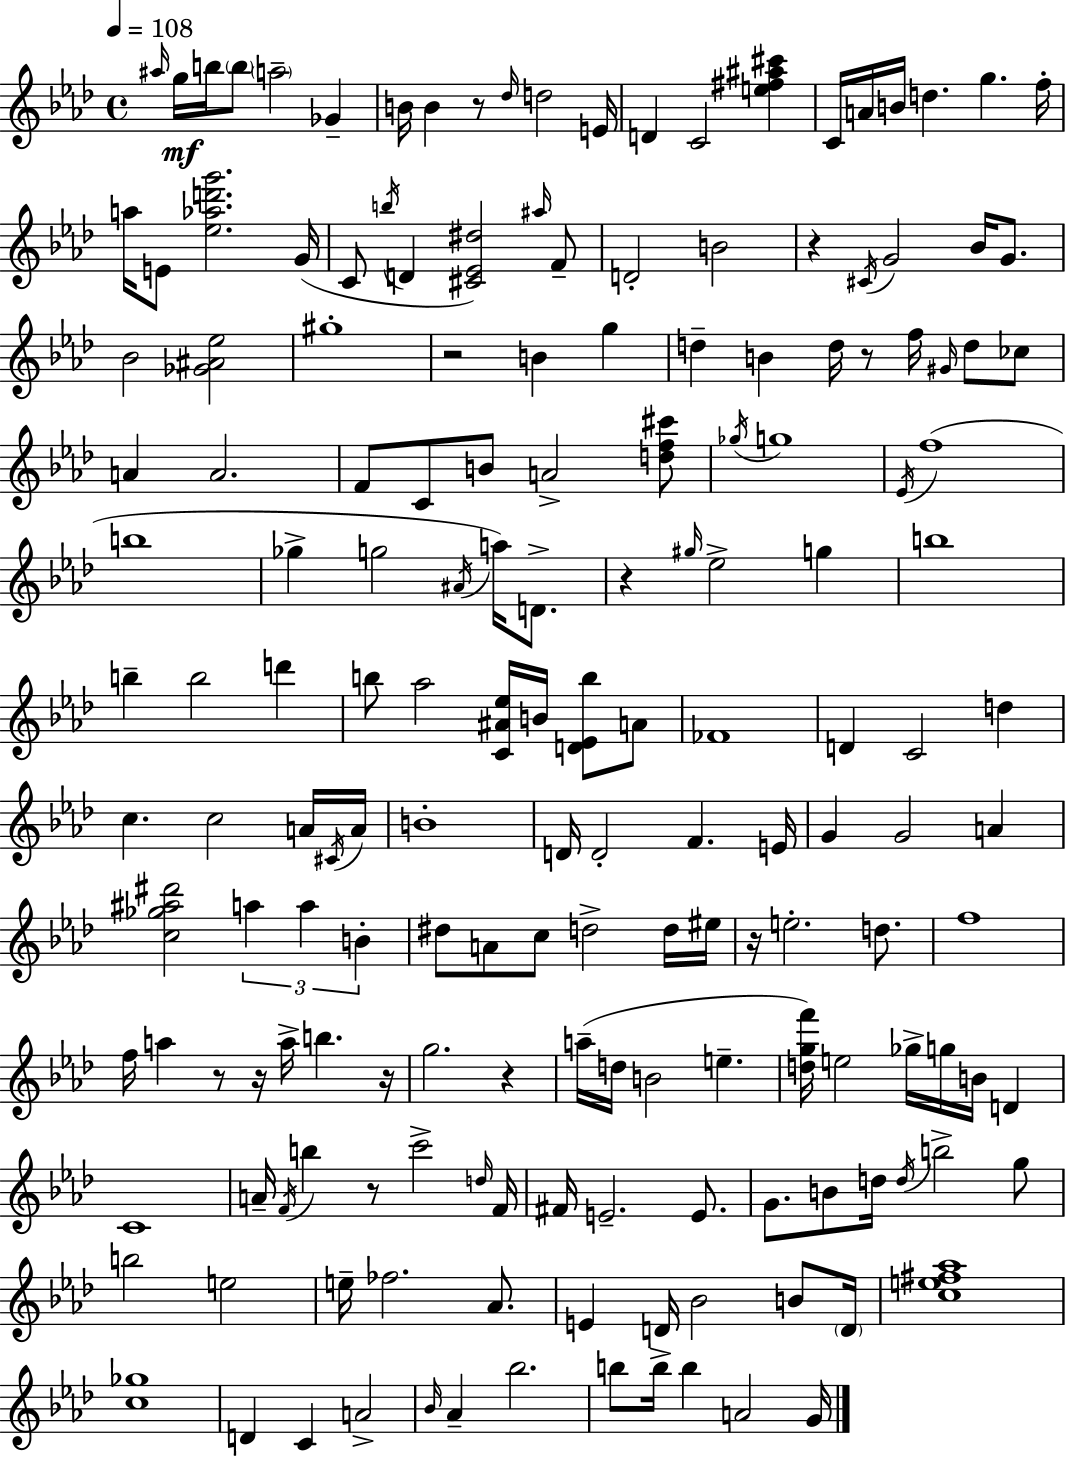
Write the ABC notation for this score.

X:1
T:
M:C
L:1/8
Q:1/4=108
K:Fm
{^a/2} !mf!g/2 =b/2 =b !tenuto!=a4 !tenuto!_G2 | =B/2 =B2 z {d/2} =d4 =E/2 | =D2 C4 [=e^f^a^c']2 | C/2 =A/2 =B/2 =d3 g3 .f/2 |
=a/2 =E [_e_a=d'g']6 (G/2 | C {/=b/2} =D2 [^CE^d]4) {^a/2} !tenuto!F | .=D4 =B4 | z2 {/^C/2} G4 B/2 G3/2 |
B4 [_G^Ae]4 | .^g8 | z4 =B2 g2 | !tenuto!=d2 =B2 =d/2 z f/2 {^G/2} =d _c |
=A2 =A6 | F C =B !accent!=A4 [=df^c'] | {/_g/2} =g8 | {/E/2} (f8 |
=b8 | !accent!_g2 =g4 {/^A/2} =a/2) !accent!=D3/2 | z2 {^g/2} !accent!e4 =g2 | =b8 |
!tenuto!=b2 =b4 =d'2 | =b a4 [C^Ae]/2 =B/2 [=DE=b] =A | _F8 | =D2 C4 =d2 |
c3 c4 =A/2 {/^C/2} =A/2 | .=B8 | =D/2 .=D4 F3 =E/2 | G2 G4 =A2 |
[c_g^a^d']4 (3=a2 =a2 .=B2 | ^d =A c !accent!=d4 =d/2 ^e/2 | z/2 .=e6 =d3/2 | f8 |
f/2 =a2 z z/2 !accent!=a/2 =b3 z/2 | g6 z2 | (!tenuto!=a/2 =d/2 =B4 !tenuto!=e3 | [=dgf']/2) =e4 !accent!_g/2 =g/2 =B/2 =D2 |
C8 | !tenuto!=A/2 {/F/2} =b2 z !accent!c'4 {=d/2} F/2 | ^F/2 !tenuto!=E6 =E3/2 | G3/2 =B =d/2 {/=d/2} !accent!=b4 g |
=b4 =e4 | !tenuto!=e/2 _f6 A3/2 | =E2 =D/2 B4 =B =D/2 | [c=e^fa]8 |
[c_g]8 | =D2 C2 !accent!=A4 | {B/2} !tenuto!A2 b6 | =b !accent!=b/2 =b2 =A4 G/2 |]